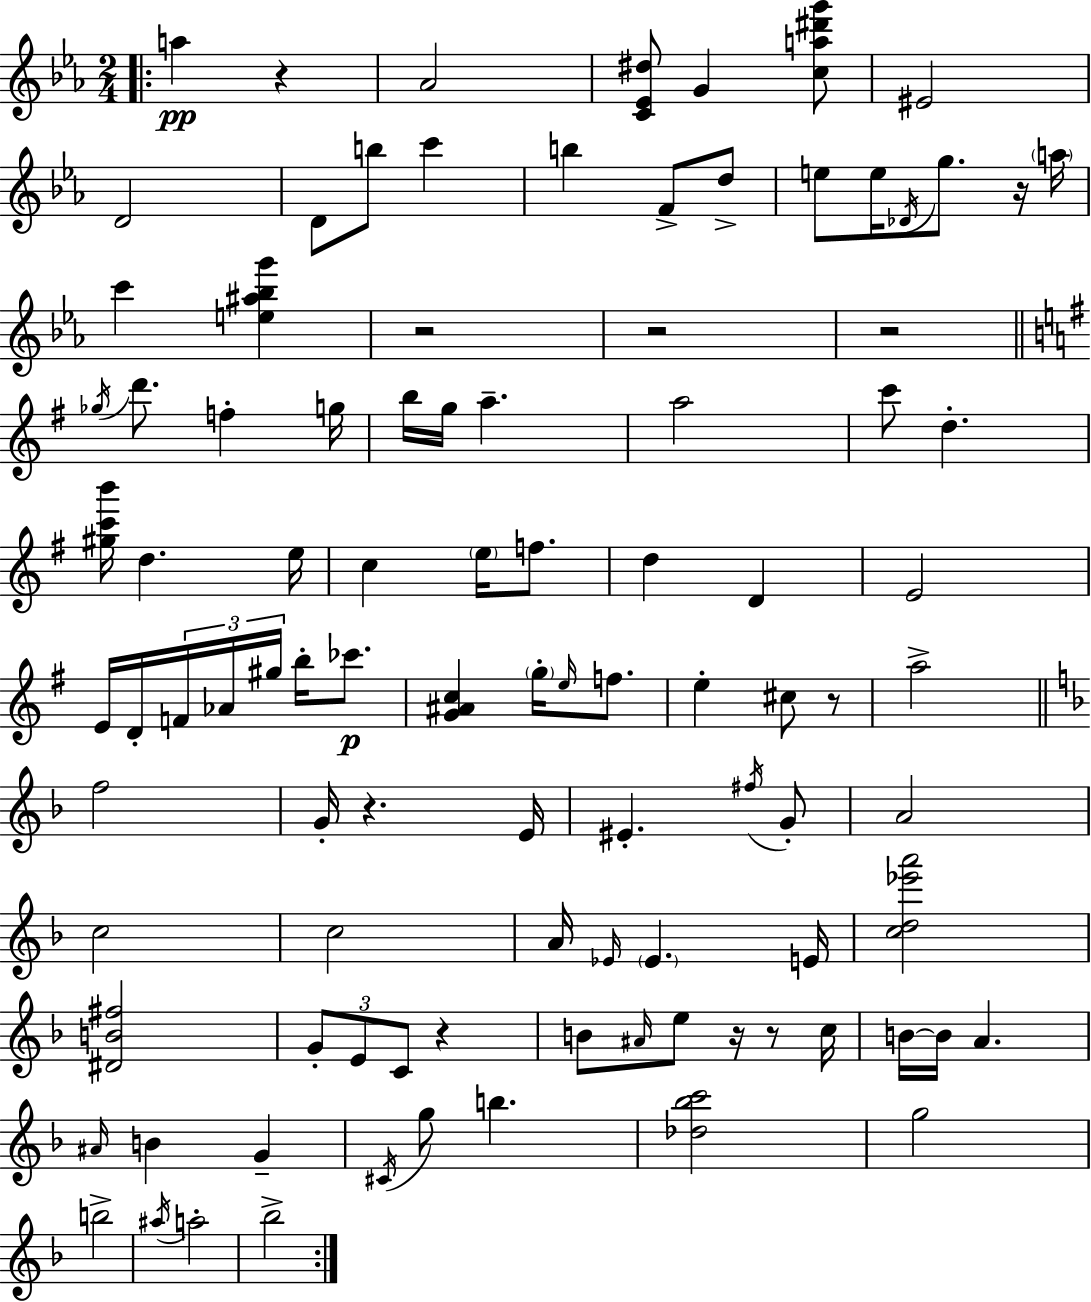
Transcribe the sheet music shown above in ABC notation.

X:1
T:
M:2/4
L:1/8
K:Cm
|: !pp!=a2 z2 | A4 | [CE^d] G2 [c=a^d'g'] | ^E4 |
D4 | D =b c'2 | =b2 !accent!F !accent!d | =e =e/2 {/_D/2} g3/2 z/2 =a/2 |
c'2 [=e^abg']2 | z4 | z4 | z4 ||
K:G
{/_g/2} d'3/2 .=f2 =g/2 | b/2 g/2 !tenuto!a3 | a4 | c' .d3 |
[^gc'b']/2 d3 e/2 | c2 e/2 =f3/2 | d2 D2 | E4 |
E/2 .D/2 (3=F/2 _A/2 ^g/2 .b/2 !p!_c'3/2 | [G^Ac]2 .g/2 {e/2} =f3/2 | .e2 ^c z | !accent!a4 ||
K:F
f4 | .G/2 z3 E/2 | .^E3 {/^f/2} .G | A4 |
c4 | c4 | A/2 {_E/2} _E3 =E/2 | [cd_e'a']4 |
[^D=B^f]4 | (3.G E C z2 | =B {^A/2} e z/2 z c/2 | =B/2- =B/2 A3 |
{^A/2} =B2 !tenuto!G2 | {/^C/2} g =b3 | [_dbc']4 | g4 |
!accent!=b4 | {/^a/2} .=a4 | !accent!b4 :|